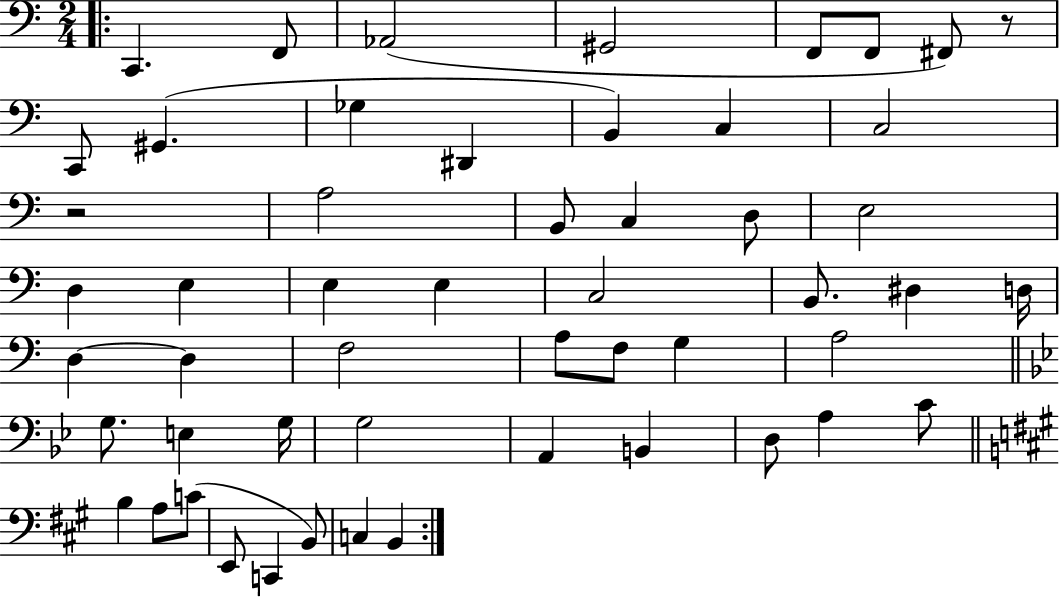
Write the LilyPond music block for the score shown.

{
  \clef bass
  \numericTimeSignature
  \time 2/4
  \key c \major
  \repeat volta 2 { \bar ".|:" c,4. f,8 | aes,2( | gis,2 | f,8 f,8 fis,8) r8 | \break c,8 gis,4.( | ges4 dis,4 | b,4) c4 | c2 | \break r2 | a2 | b,8 c4 d8 | e2 | \break d4 e4 | e4 e4 | c2 | b,8. dis4 d16 | \break d4~ d4 | f2 | a8 f8 g4 | a2 | \break \bar "||" \break \key bes \major g8. e4 g16 | g2 | a,4 b,4 | d8 a4 c'8 | \break \bar "||" \break \key a \major b4 a8 c'8( | e,8 c,4 b,8) | c4 b,4 | }
}